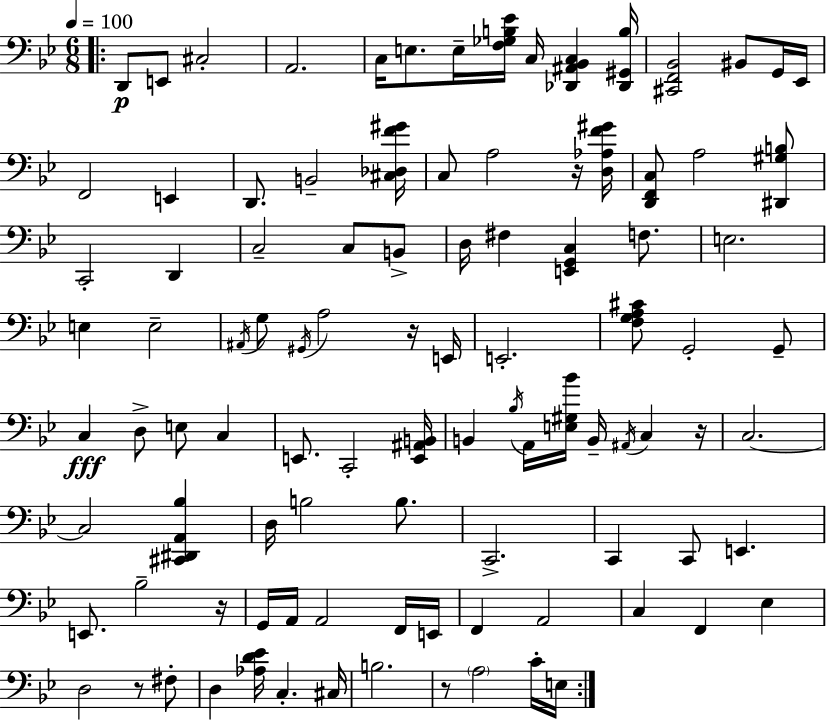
D2/e E2/e C#3/h A2/h. C3/s E3/e. E3/s [F3,Gb3,B3,Eb4]/s C3/s [Db2,A#2,Bb2,C3]/q [Db2,G#2,B3]/s [C#2,F2,Bb2]/h B#2/e G2/s Eb2/s F2/h E2/q D2/e. B2/h [C#3,Db3,F4,G#4]/s C3/e A3/h R/s [D3,Ab3,F4,G#4]/s [D2,F2,C3]/e A3/h [D#2,G#3,B3]/e C2/h D2/q C3/h C3/e B2/e D3/s F#3/q [E2,G2,C3]/q F3/e. E3/h. E3/q E3/h {A#2/s} G3/e {G#2/s} A3/h R/s E2/s E2/h. [F3,G3,A3,C#4]/e G2/h G2/e C3/q D3/e E3/e C3/q E2/e. C2/h [E2,A#2,B2]/s B2/q {Bb3/s} A2/s [E3,G#3,Bb4]/s B2/s {A#2/s} C3/q R/s C3/h. C3/h [C#2,D#2,A2,Bb3]/q D3/s B3/h B3/e. C2/h. C2/q C2/e E2/q. E2/e. Bb3/h R/s G2/s A2/s A2/h F2/s E2/s F2/q A2/h C3/q F2/q Eb3/q D3/h R/e F#3/e D3/q [Ab3,D4,Eb4]/s C3/q. C#3/s B3/h. R/e A3/h C4/s E3/s